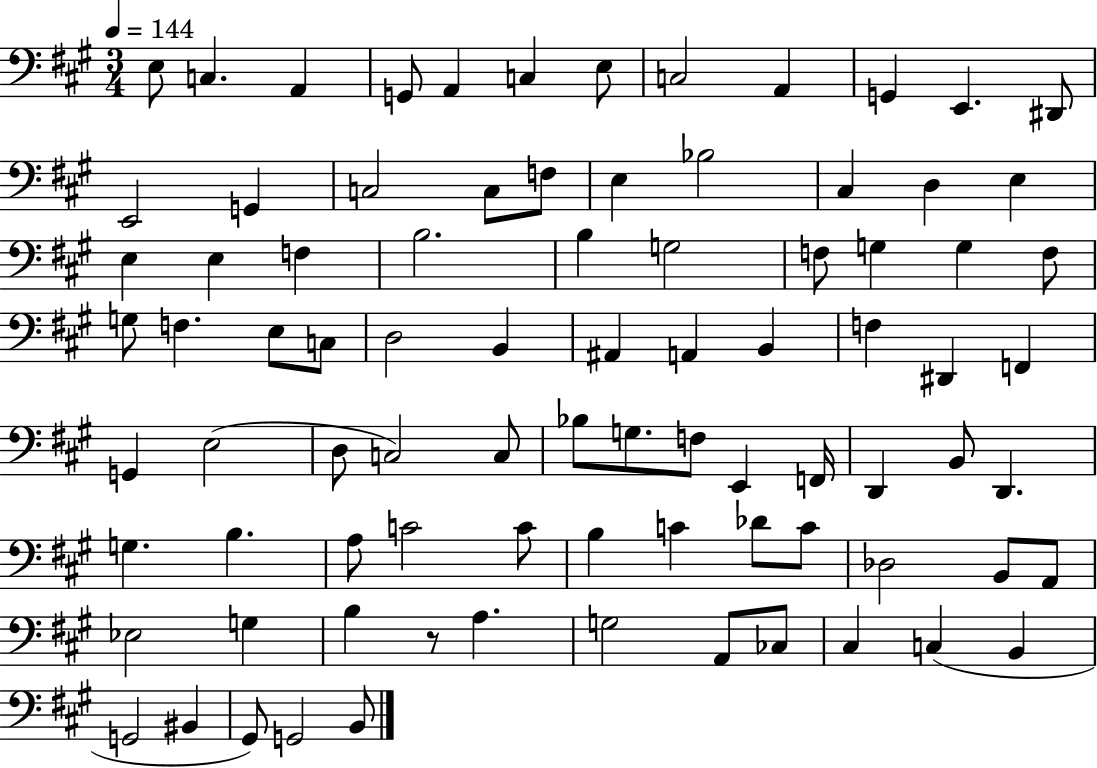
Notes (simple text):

E3/e C3/q. A2/q G2/e A2/q C3/q E3/e C3/h A2/q G2/q E2/q. D#2/e E2/h G2/q C3/h C3/e F3/e E3/q Bb3/h C#3/q D3/q E3/q E3/q E3/q F3/q B3/h. B3/q G3/h F3/e G3/q G3/q F3/e G3/e F3/q. E3/e C3/e D3/h B2/q A#2/q A2/q B2/q F3/q D#2/q F2/q G2/q E3/h D3/e C3/h C3/e Bb3/e G3/e. F3/e E2/q F2/s D2/q B2/e D2/q. G3/q. B3/q. A3/e C4/h C4/e B3/q C4/q Db4/e C4/e Db3/h B2/e A2/e Eb3/h G3/q B3/q R/e A3/q. G3/h A2/e Cb3/e C#3/q C3/q B2/q G2/h B#2/q G#2/e G2/h B2/e